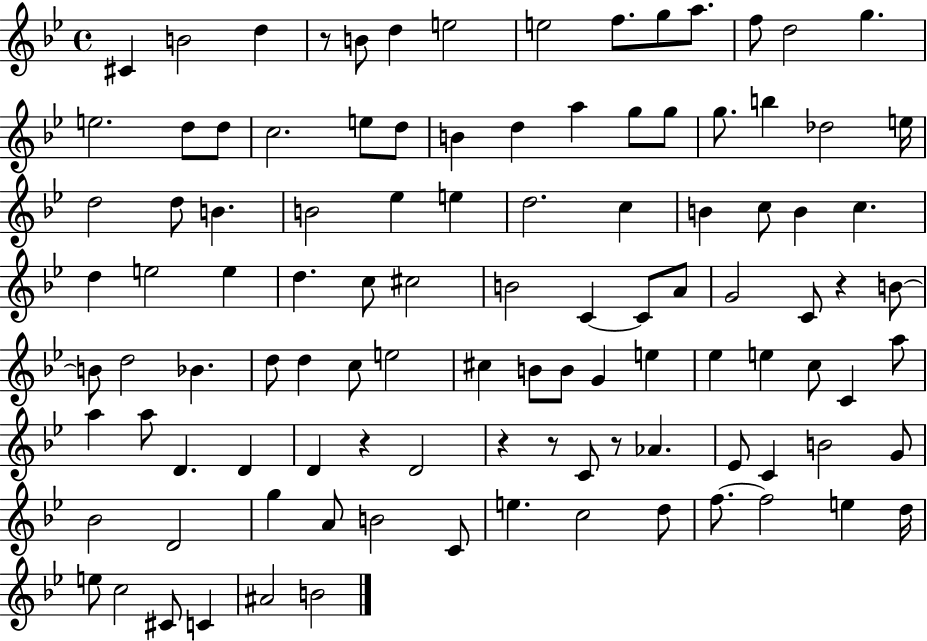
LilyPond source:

{
  \clef treble
  \time 4/4
  \defaultTimeSignature
  \key bes \major
  cis'4 b'2 d''4 | r8 b'8 d''4 e''2 | e''2 f''8. g''8 a''8. | f''8 d''2 g''4. | \break e''2. d''8 d''8 | c''2. e''8 d''8 | b'4 d''4 a''4 g''8 g''8 | g''8. b''4 des''2 e''16 | \break d''2 d''8 b'4. | b'2 ees''4 e''4 | d''2. c''4 | b'4 c''8 b'4 c''4. | \break d''4 e''2 e''4 | d''4. c''8 cis''2 | b'2 c'4~ c'8 a'8 | g'2 c'8 r4 b'8~ | \break b'8 d''2 bes'4. | d''8 d''4 c''8 e''2 | cis''4 b'8 b'8 g'4 e''4 | ees''4 e''4 c''8 c'4 a''8 | \break a''4 a''8 d'4. d'4 | d'4 r4 d'2 | r4 r8 c'8 r8 aes'4. | ees'8 c'4 b'2 g'8 | \break bes'2 d'2 | g''4 a'8 b'2 c'8 | e''4. c''2 d''8 | f''8.~ f''2 e''4 d''16 | \break e''8 c''2 cis'8 c'4 | ais'2 b'2 | \bar "|."
}